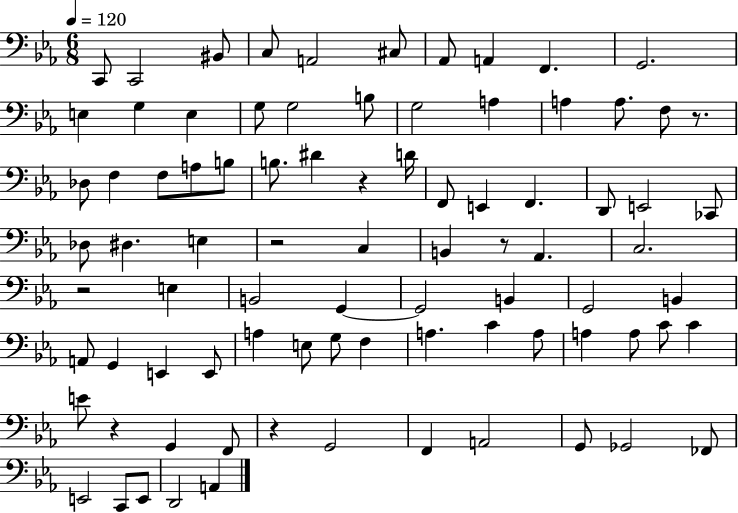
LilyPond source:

{
  \clef bass
  \numericTimeSignature
  \time 6/8
  \key ees \major
  \tempo 4 = 120
  c,8 c,2 bis,8 | c8 a,2 cis8 | aes,8 a,4 f,4. | g,2. | \break e4 g4 e4 | g8 g2 b8 | g2 a4 | a4 a8. f8 r8. | \break des8 f4 f8 a8 b8 | b8. dis'4 r4 d'16 | f,8 e,4 f,4. | d,8 e,2 ces,8 | \break des8 dis4. e4 | r2 c4 | b,4 r8 aes,4. | c2. | \break r2 e4 | b,2 g,4~ | g,2 b,4 | g,2 b,4 | \break a,8 g,4 e,4 e,8 | a4 e8 g8 f4 | a4. c'4 a8 | a4 a8 c'8 c'4 | \break e'8 r4 g,4 f,8 | r4 g,2 | f,4 a,2 | g,8 ges,2 fes,8 | \break e,2 c,8 e,8 | d,2 a,4 | \bar "|."
}